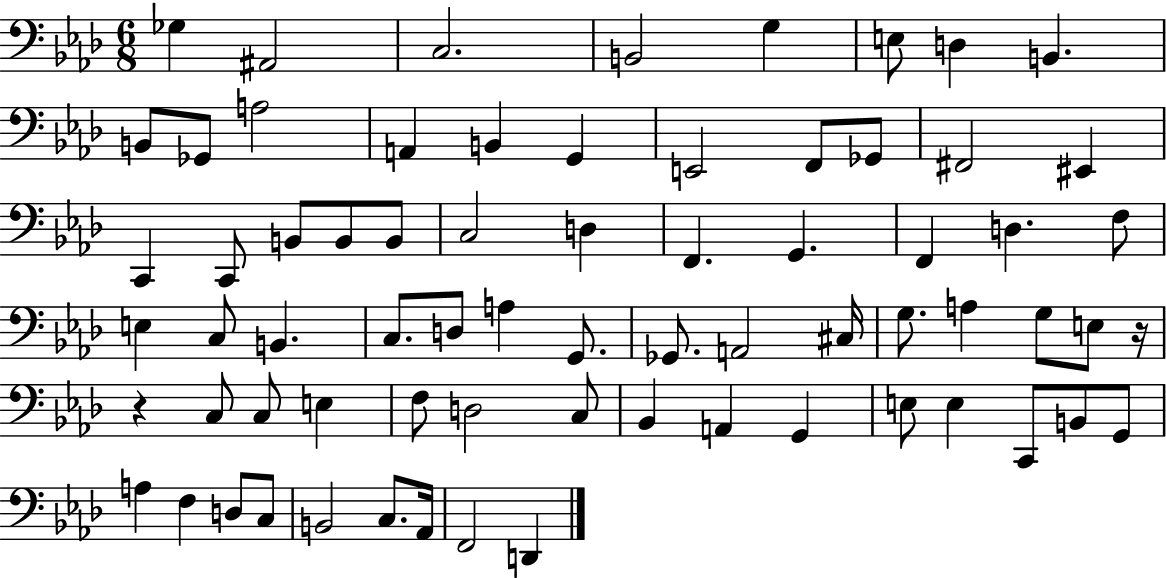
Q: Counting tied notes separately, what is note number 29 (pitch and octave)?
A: F2